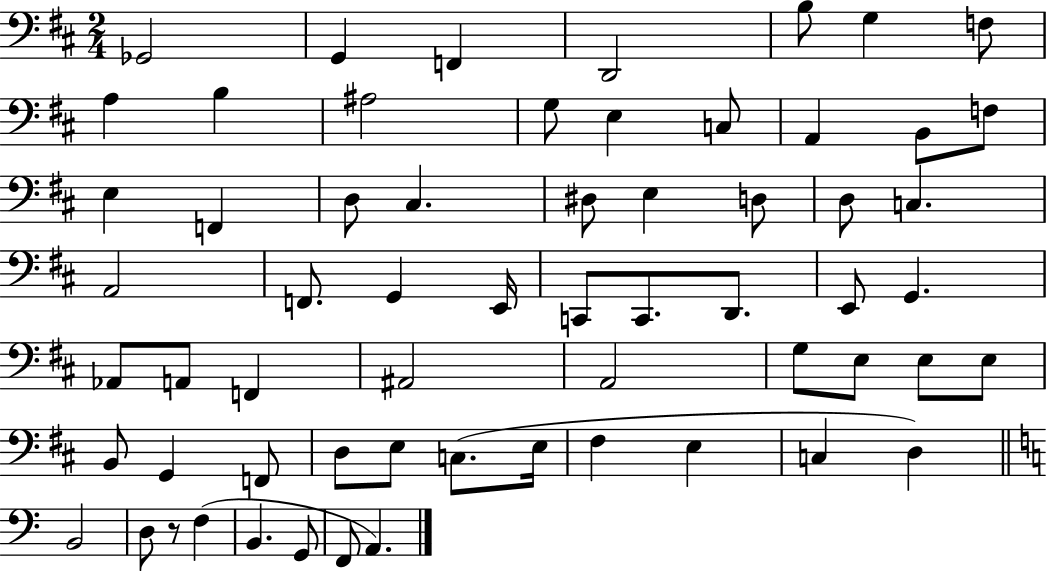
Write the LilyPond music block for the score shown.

{
  \clef bass
  \numericTimeSignature
  \time 2/4
  \key d \major
  ges,2 | g,4 f,4 | d,2 | b8 g4 f8 | \break a4 b4 | ais2 | g8 e4 c8 | a,4 b,8 f8 | \break e4 f,4 | d8 cis4. | dis8 e4 d8 | d8 c4. | \break a,2 | f,8. g,4 e,16 | c,8 c,8. d,8. | e,8 g,4. | \break aes,8 a,8 f,4 | ais,2 | a,2 | g8 e8 e8 e8 | \break b,8 g,4 f,8 | d8 e8 c8.( e16 | fis4 e4 | c4 d4) | \break \bar "||" \break \key a \minor b,2 | d8 r8 f4( | b,4. g,8 | f,8 a,4.) | \break \bar "|."
}